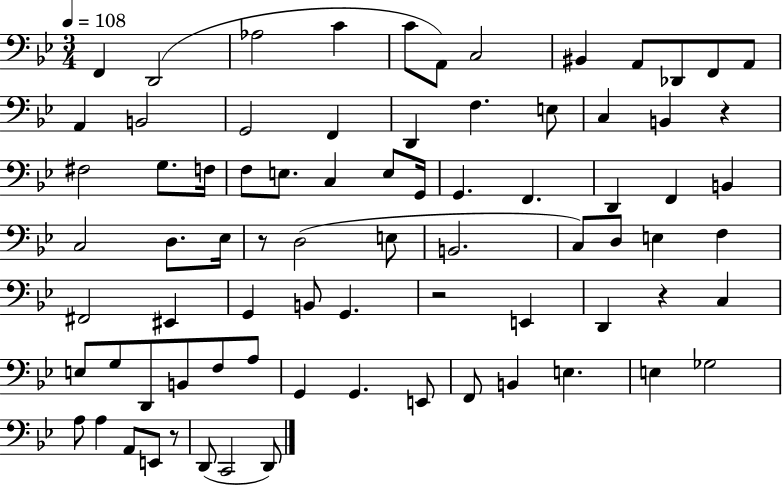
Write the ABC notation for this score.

X:1
T:
M:3/4
L:1/8
Q:1/4=108
K:Bb clef=bass
F,,2 (D,,4 | _A,4 C2 | C A,,) C,4 | ^B,,2 A,, _D,, F,, A,, |
A,,2 =B,,4 | G,,4 F,,2 | D,,2 F,3 =E, | C,2 =B,,2 z2 |
^F,4 G,3/2 =F,/2 | F, =E,3/2 C,2 =E, G,,/2 | G,,3 F,,3 | D,,2 F,,2 =B,,2 |
C,4 D,3/2 E,/2 | z (D,4 =E, | =B,,6 | C,) D, =E,2 F,2 |
^F,,4 ^E,,2 | G,,2 =B,, G,,3 | z4 =E,,2 | D,,2 z2 C,2 |
=E, G, D,, =B,, F, A, | G,,2 G,,3 =E,, | F,, =B,,2 =E,3 | =E,2 _G,4 |
A, A,2 A,, =E,, z | (D,, C,,4 D,,) |]